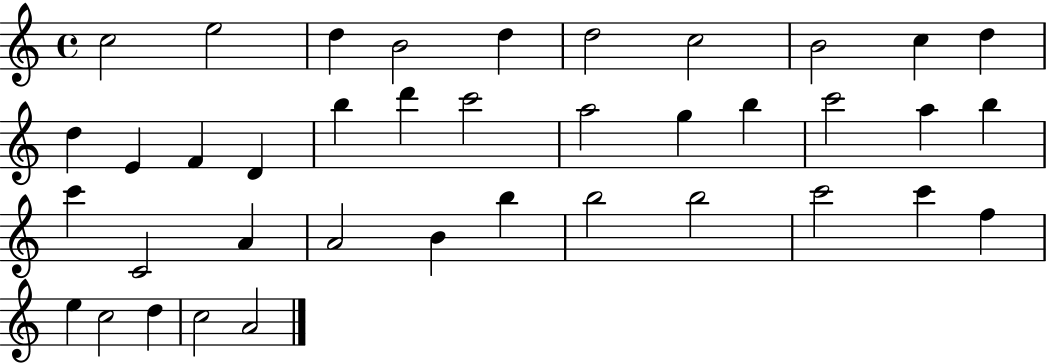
X:1
T:
M:C
L:1/8
K:C
c4 e4 | d2 B4 d2 | d4 c4 | B4 c2 d2 |
d2 E2 F2 D2 | b2 d'2 c'4 | a4 g2 b2 | c'4 a2 b2 |
c'2 C4 A2 | A4 B2 b2 | b4 b4 | c'4 c'2 f2 |
e2 c4 d2 | c4 A4 |]